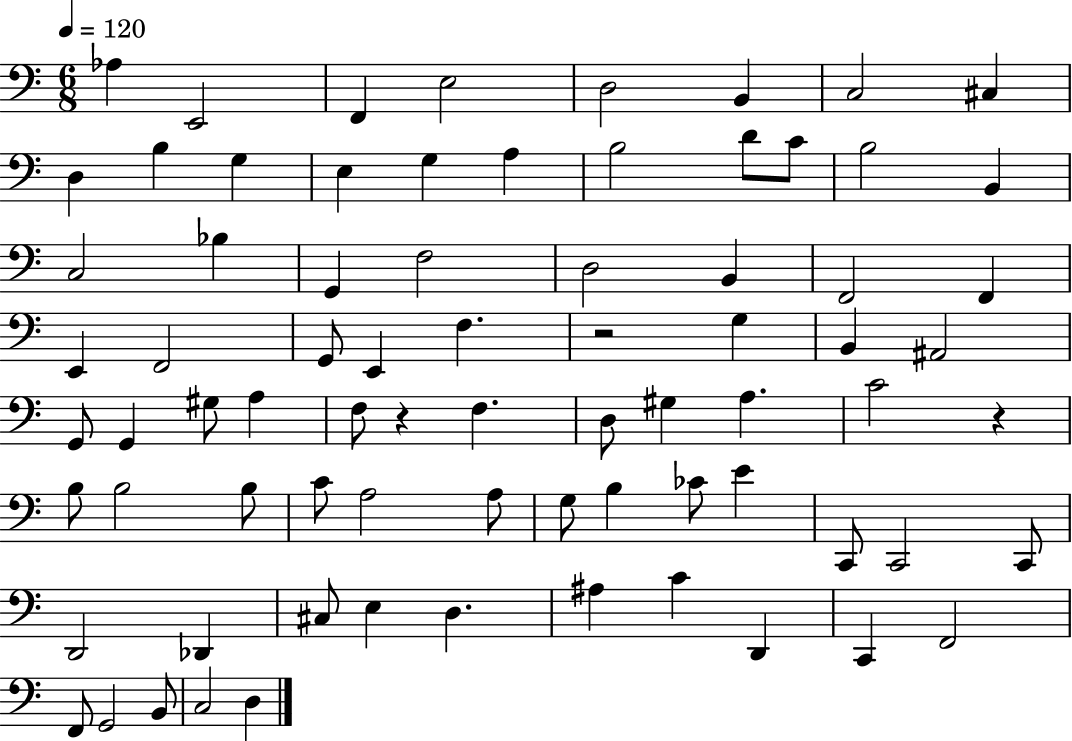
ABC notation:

X:1
T:
M:6/8
L:1/8
Q:1/4=120
K:C clef=bass
_A,2 E,,4 | F,,2 E,4 | D,4 B,,2 | C,4 ^C,2 |
D,2 B,2 G,2 | E,2 G,2 A,2 | B,4 D C | B,4 B,,2 |
C,4 _B,2 | G,,2 F,4 | D,4 B,,2 | F,,4 F,,2 |
E,,2 F,,4 | G,, E,,2 F,3 | z4 G,2 | B,,2 ^A,,4 |
G,, G,,2 ^G, A,2 | F, z2 F,3 | D, ^G,2 A,3 | C4 z2 |
B, B,4 B, | C A,4 A, | G, B,2 _C E2 | C,, C,,4 C,, |
D,,4 _D,,2 | ^C, E,2 D,3 | ^A,2 C2 D,,2 | C,,2 F,,4 |
F,, G,,4 B,, | C,4 D,2 |]